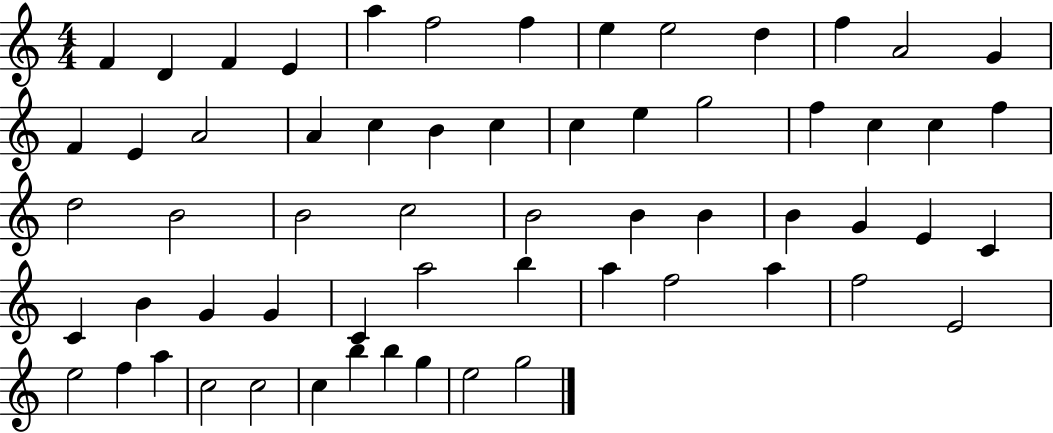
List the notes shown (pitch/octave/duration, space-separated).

F4/q D4/q F4/q E4/q A5/q F5/h F5/q E5/q E5/h D5/q F5/q A4/h G4/q F4/q E4/q A4/h A4/q C5/q B4/q C5/q C5/q E5/q G5/h F5/q C5/q C5/q F5/q D5/h B4/h B4/h C5/h B4/h B4/q B4/q B4/q G4/q E4/q C4/q C4/q B4/q G4/q G4/q C4/q A5/h B5/q A5/q F5/h A5/q F5/h E4/h E5/h F5/q A5/q C5/h C5/h C5/q B5/q B5/q G5/q E5/h G5/h